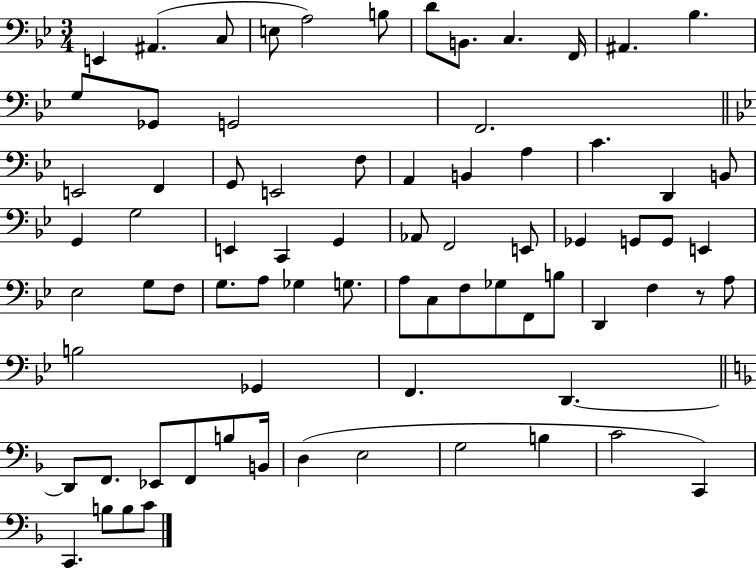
{
  \clef bass
  \numericTimeSignature
  \time 3/4
  \key bes \major
  e,4 ais,4.( c8 | e8 a2) b8 | d'8 b,8. c4. f,16 | ais,4. bes4. | \break g8 ges,8 g,2 | f,2. | \bar "||" \break \key bes \major e,2 f,4 | g,8 e,2 f8 | a,4 b,4 a4 | c'4. d,4 b,8 | \break g,4 g2 | e,4 c,4 g,4 | aes,8 f,2 e,8 | ges,4 g,8 g,8 e,4 | \break ees2 g8 f8 | g8. a8 ges4 g8. | a8 c8 f8 ges8 f,8 b8 | d,4 f4 r8 a8 | \break b2 ges,4 | f,4. d,4.~ | \bar "||" \break \key f \major d,8 f,8. ees,8 f,8 b8 b,16 | d4( e2 | g2 b4 | c'2 c,4) | \break c,4. b8 b8 c'8 | \bar "|."
}